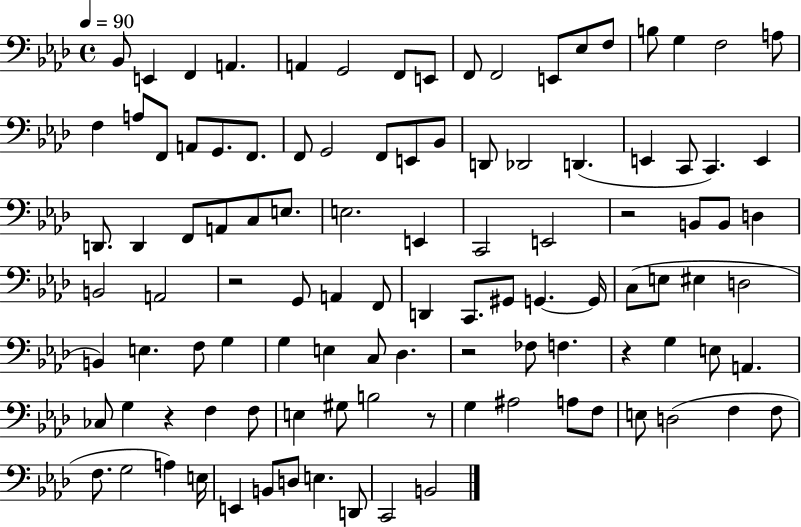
{
  \clef bass
  \time 4/4
  \defaultTimeSignature
  \key aes \major
  \tempo 4 = 90
  bes,8 e,4 f,4 a,4. | a,4 g,2 f,8 e,8 | f,8 f,2 e,8 ees8 f8 | b8 g4 f2 a8 | \break f4 a8 f,8 a,8 g,8. f,8. | f,8 g,2 f,8 e,8 bes,8 | d,8 des,2 d,4.( | e,4 c,8 c,4.) e,4 | \break d,8. d,4 f,8 a,8 c8 e8. | e2. e,4 | c,2 e,2 | r2 b,8 b,8 d4 | \break b,2 a,2 | r2 g,8 a,4 f,8 | d,4 c,8. gis,8 g,4.~ g,16 | c8( e8 eis4 d2 | \break b,4) e4. f8 g4 | g4 e4 c8 des4. | r2 fes8 f4. | r4 g4 e8 a,4. | \break ces8 g4 r4 f4 f8 | e4 gis8 b2 r8 | g4 ais2 a8 f8 | e8 d2( f4 f8 | \break f8. g2 a4) e16 | e,4 b,8 d8 e4. d,8 | c,2 b,2 | \bar "|."
}